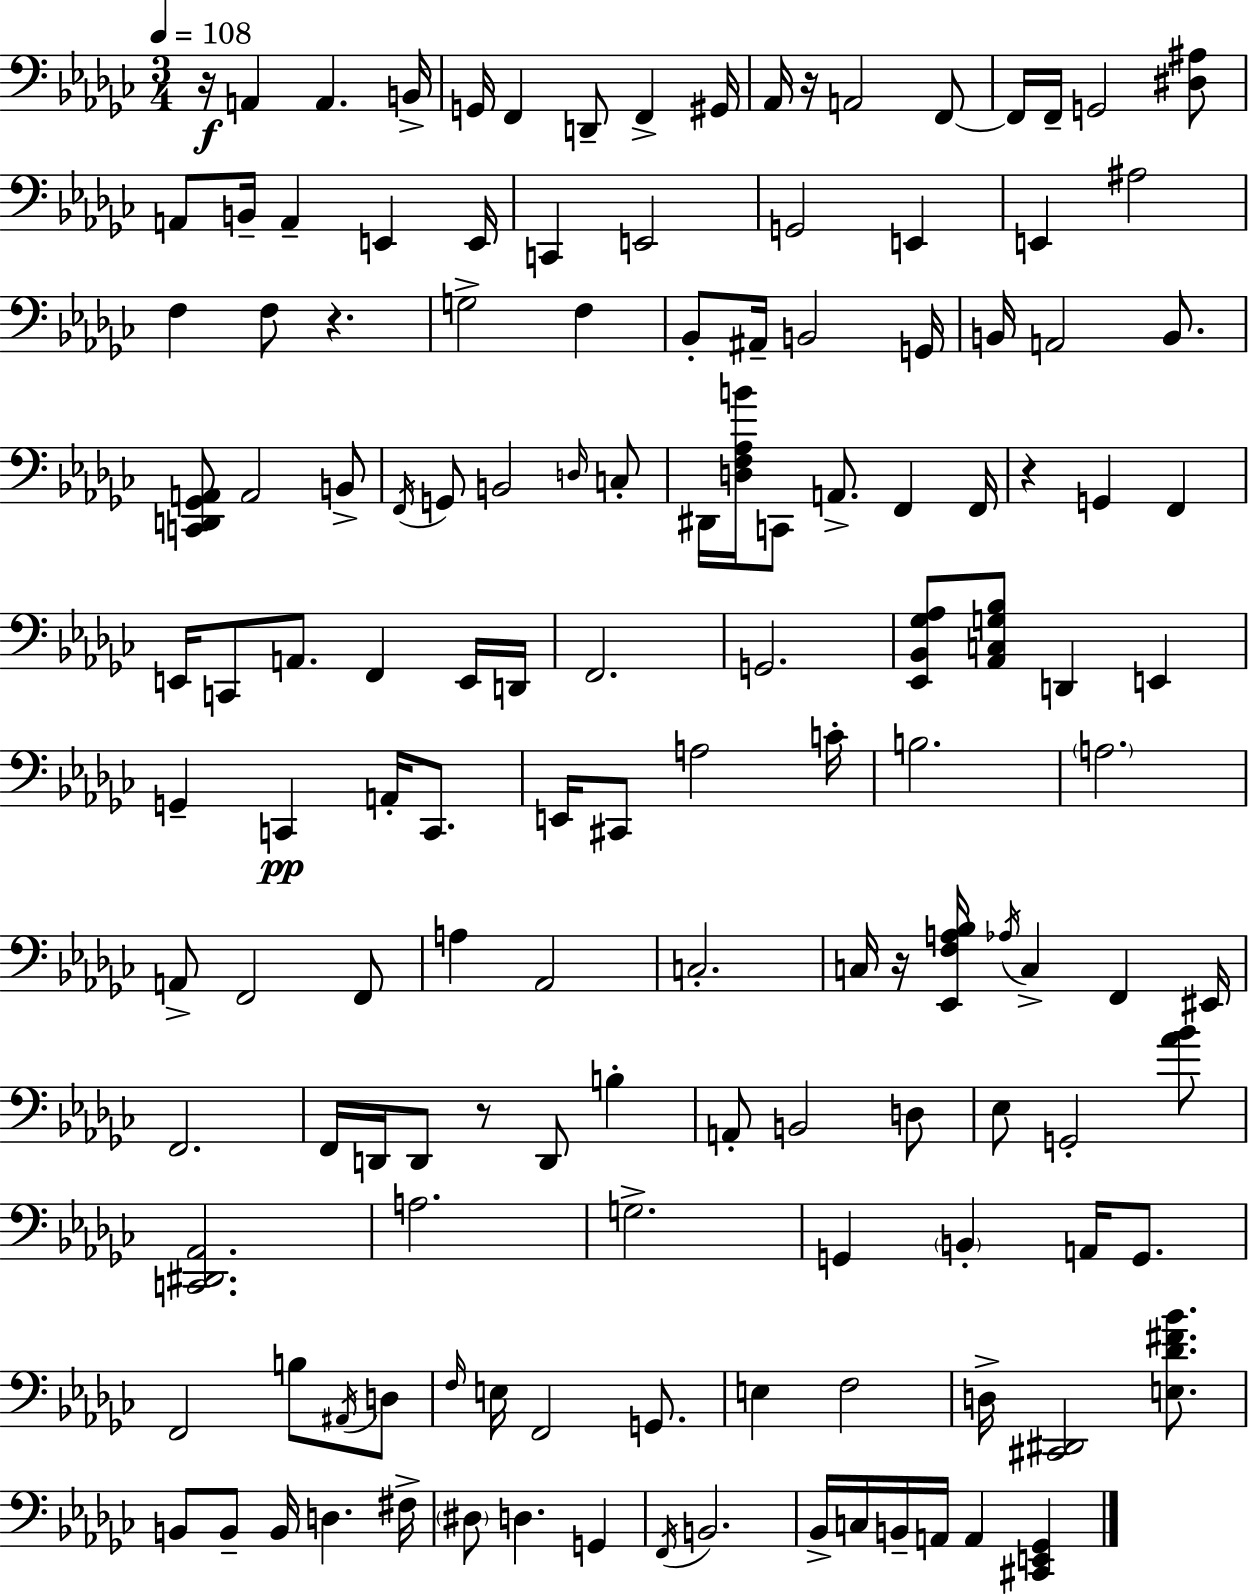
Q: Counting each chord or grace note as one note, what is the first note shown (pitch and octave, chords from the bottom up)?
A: A2